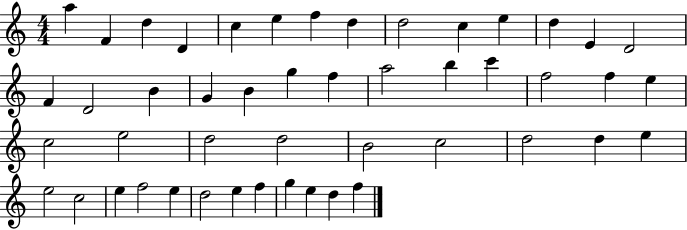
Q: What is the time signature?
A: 4/4